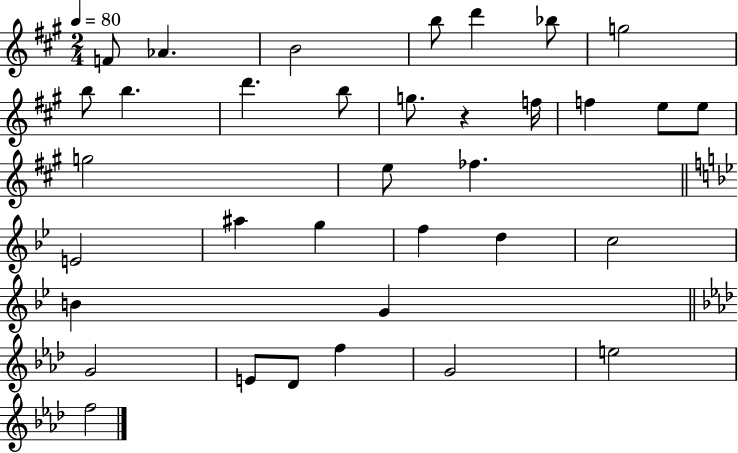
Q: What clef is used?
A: treble